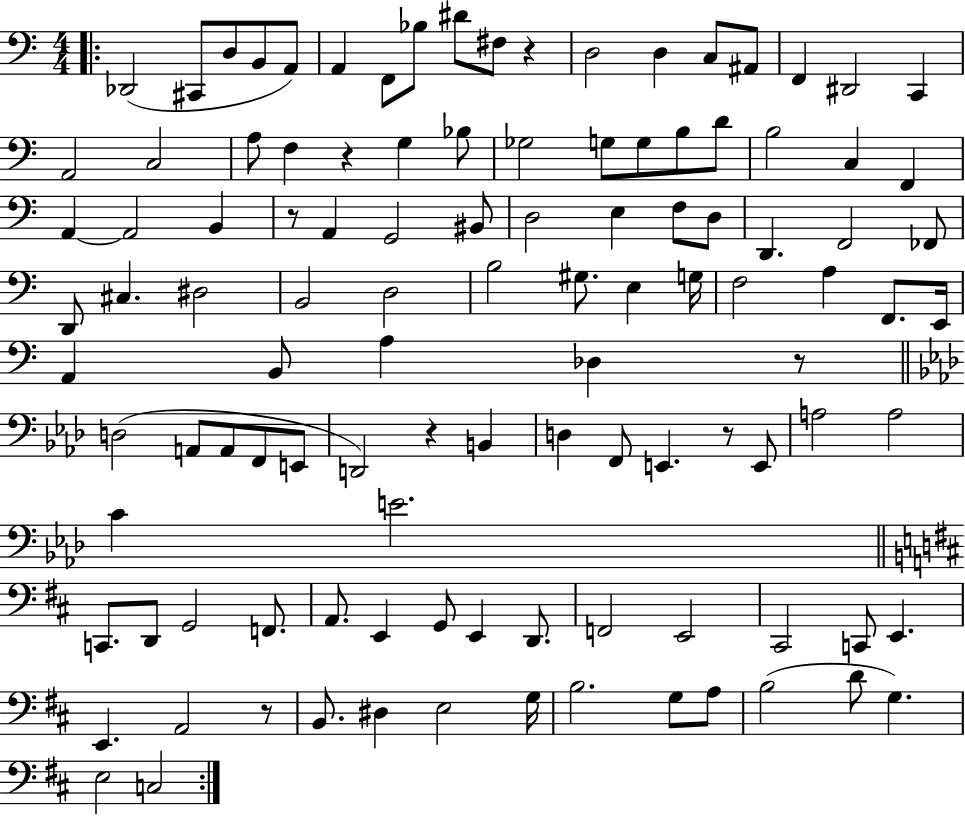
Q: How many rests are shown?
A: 7